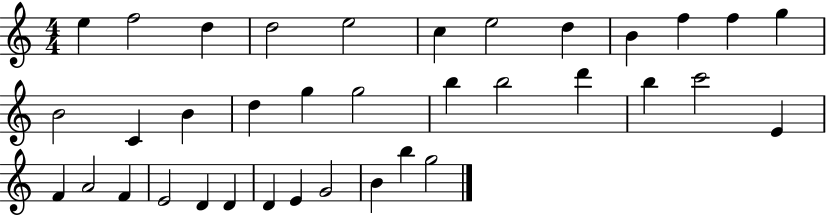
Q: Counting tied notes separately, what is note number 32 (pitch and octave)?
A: E4